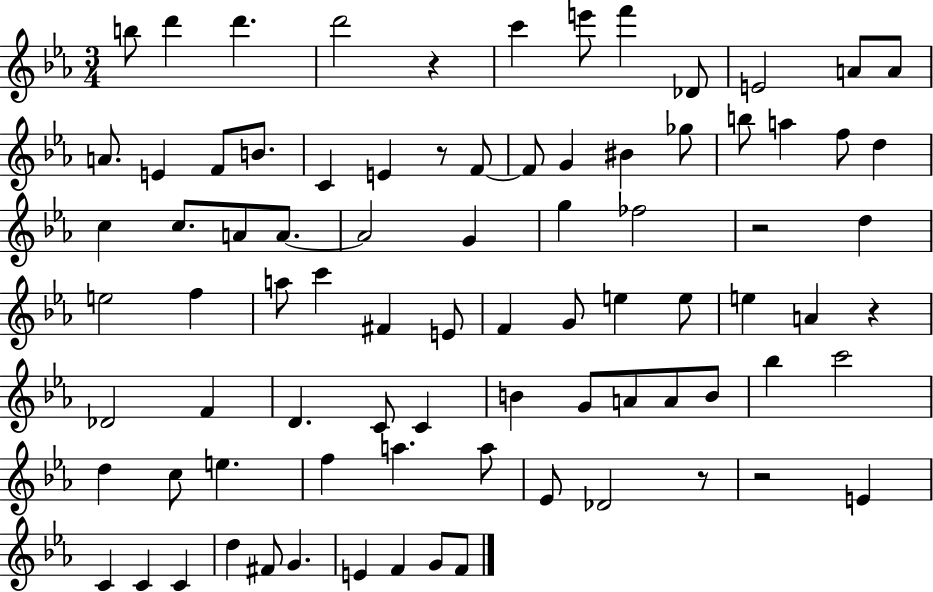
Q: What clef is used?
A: treble